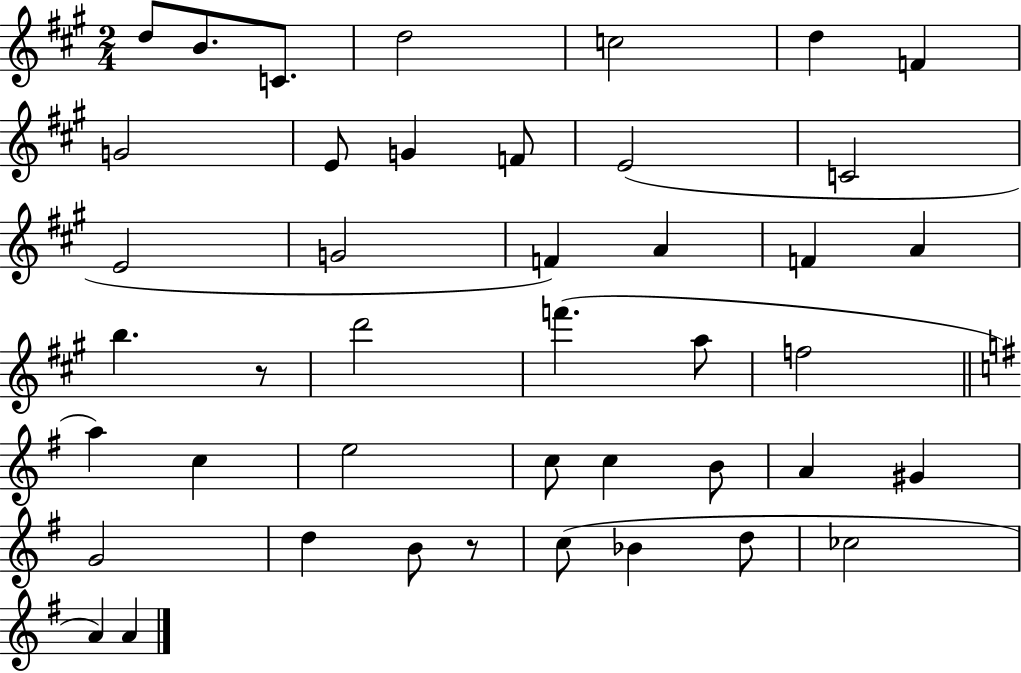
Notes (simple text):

D5/e B4/e. C4/e. D5/h C5/h D5/q F4/q G4/h E4/e G4/q F4/e E4/h C4/h E4/h G4/h F4/q A4/q F4/q A4/q B5/q. R/e D6/h F6/q. A5/e F5/h A5/q C5/q E5/h C5/e C5/q B4/e A4/q G#4/q G4/h D5/q B4/e R/e C5/e Bb4/q D5/e Cb5/h A4/q A4/q